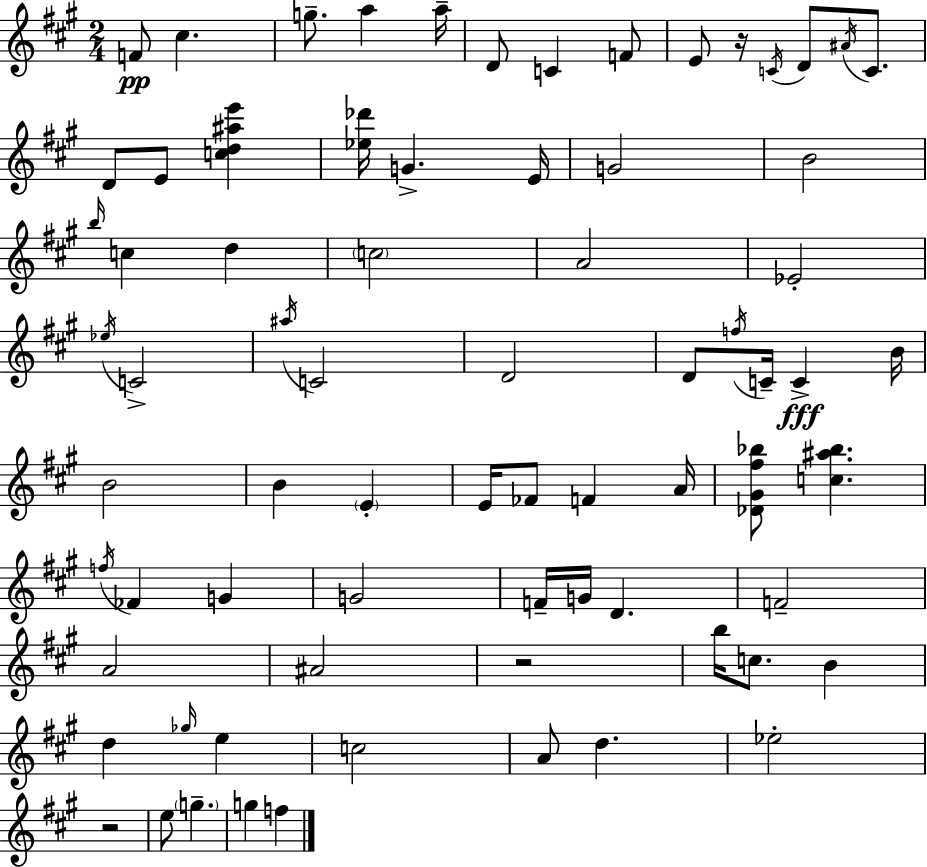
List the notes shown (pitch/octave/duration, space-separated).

F4/e C#5/q. G5/e. A5/q A5/s D4/e C4/q F4/e E4/e R/s {C4/s} D4/e {A#4/s} C4/e. D4/e E4/e [C5,D5,A#5,E6]/q [Eb5,Db6]/s G4/q. E4/s G4/h B4/h {B5/s} C5/q D5/q C5/h A4/h Eb4/h {Eb5/s} C4/h {A#5/s} C4/h D4/h D4/e {F5/s} C4/s C4/q B4/s B4/h B4/q E4/q E4/s Fb4/e F4/q A4/s [Db4,G#4,F#5,Bb5]/e [C5,A#5,Bb5]/q. {F5/s} Fb4/q G4/q G4/h F4/s G4/s D4/q. F4/h A4/h A#4/h R/h B5/s C5/e. B4/q D5/q {Gb5/s} E5/q C5/h A4/e D5/q. Eb5/h R/h E5/e G5/q. G5/q F5/q